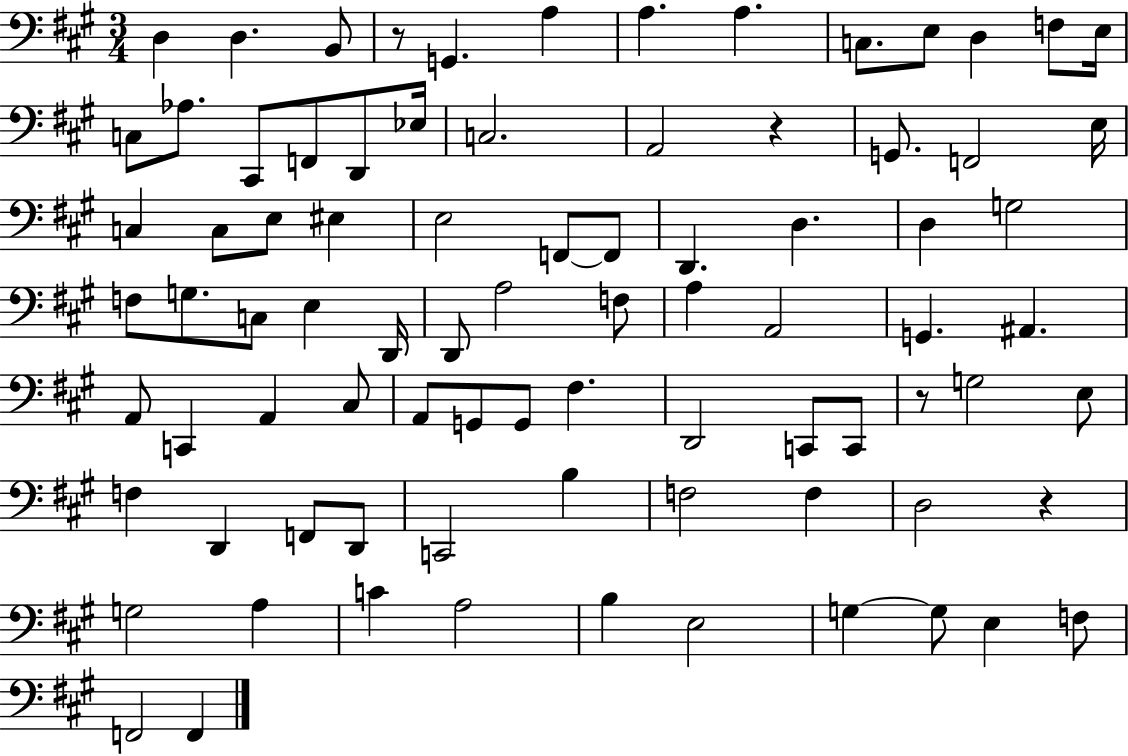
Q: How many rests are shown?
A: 4